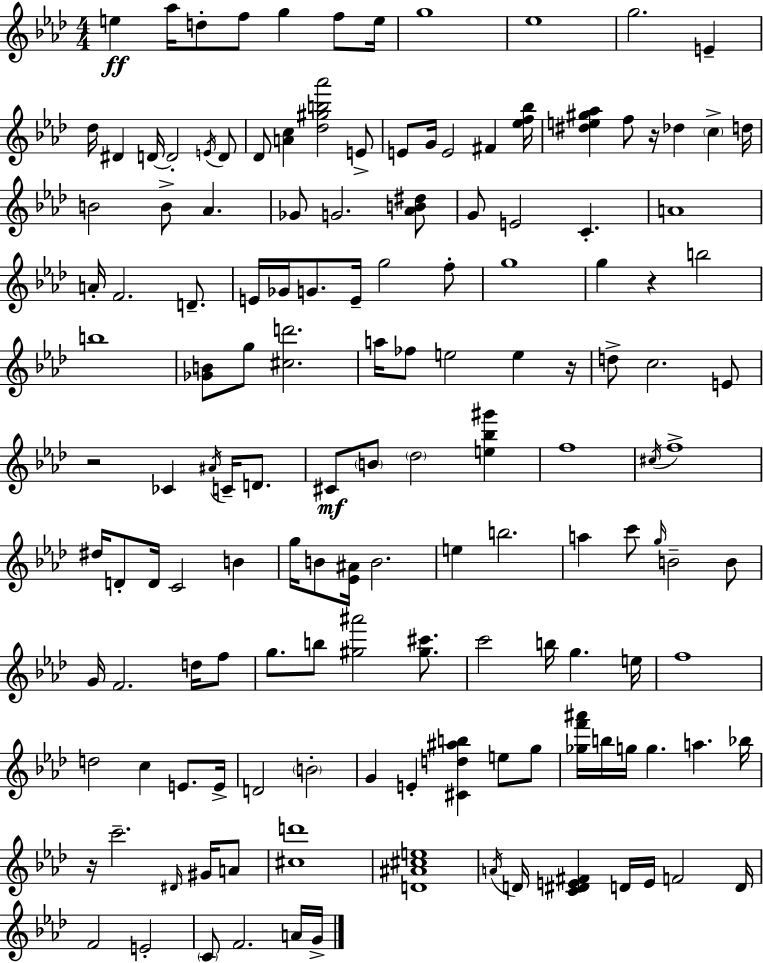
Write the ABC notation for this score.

X:1
T:
M:4/4
L:1/8
K:Fm
!ff!=e2 a/2 .=d f g2 f =e/2 | g8 | e8 | g6 !tenuto!=E2 |
d/2 ^D2 =D/2- .=D4 {/=E/2} =D | D [=Ac]2 [d^g=b_a']4 !accent!=E | =E G/2 =E4 ^F2 [_e=fb]/2 | [^d=e^ga]2 f z/2 _d2 !accent!c2 =d/2 |
=B4 !accent!=B A3 | _G =G6 [A=B^d] | G =E4 .C3 | =A8 |
.=A/2 F6 !tenuto!=D3/2 | =E/2 _G/2 =G3/2 !tenuto!=E/2 =g4 .f | g8 | g2 z2 =b4 |
=b8 | [_G=B] =g [^c=d']6 | =a/2 _f =e4 =e2 z/2 | !accent!=d c6 =E |
z4 _C2 {/^A/2} !tenuto!=C/2 =D3/2 | !mf!^C =B d4 [=e_b^g']2 | f8 | {/^c/2} !accent!f8 |
^d/2 .=D =D/2 C4 =B2 | g/2 =B [E^A]/2 =B6 | =e2 =b6 | =a2 c' {g/2} !tenuto!=B4 =B |
G/2 F6 =d/2 f | g3/2 =b [^g^a']4 [^g^c']3/2 | c'4 =b/2 g3 =e/2 | f8 |
=d4 c2 =E3/2 !accent!=E/2 | =D4 .=B4 | G2 .=E2 [^C=d^a=b]2 =e g | [_gf'^a']/2 =b/2 =g/2 =g3 =a3 _b/2 |
z/2 !tenuto!c'6 {^D/2} ^G/2 =A | [^c=d']8 | [=D^A^c=e]8 | {/=A/2} =D/2 [C^D=E^F]2 =D/2 =E/2 =F4 =D/2 |
F4 .=E4 | C F6 =A/2 !accent!G/2 |]